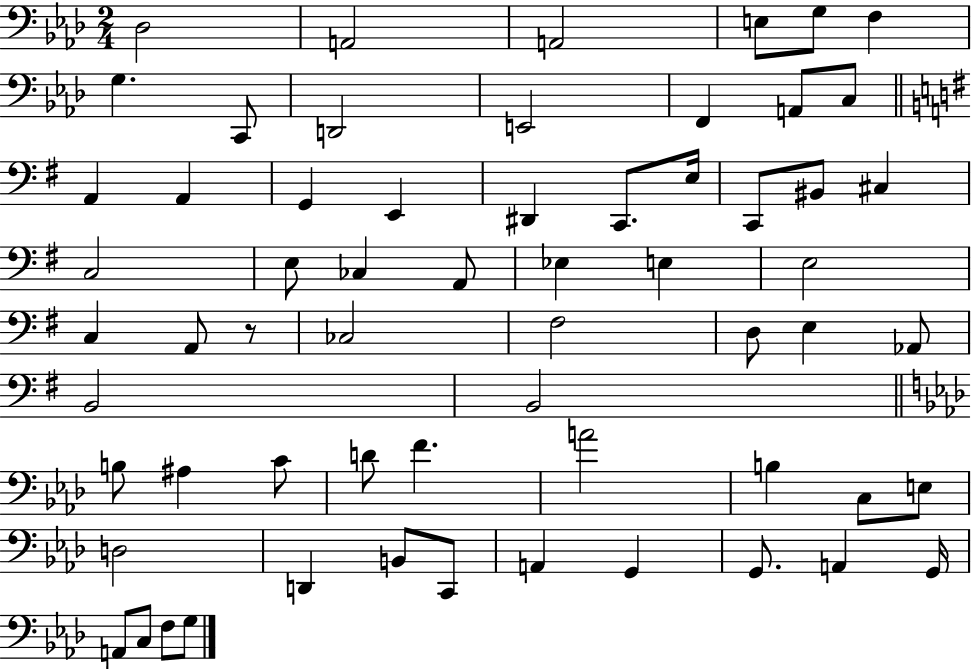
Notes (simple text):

Db3/h A2/h A2/h E3/e G3/e F3/q G3/q. C2/e D2/h E2/h F2/q A2/e C3/e A2/q A2/q G2/q E2/q D#2/q C2/e. E3/s C2/e B#2/e C#3/q C3/h E3/e Cb3/q A2/e Eb3/q E3/q E3/h C3/q A2/e R/e Cb3/h F#3/h D3/e E3/q Ab2/e B2/h B2/h B3/e A#3/q C4/e D4/e F4/q. A4/h B3/q C3/e E3/e D3/h D2/q B2/e C2/e A2/q G2/q G2/e. A2/q G2/s A2/e C3/e F3/e G3/e